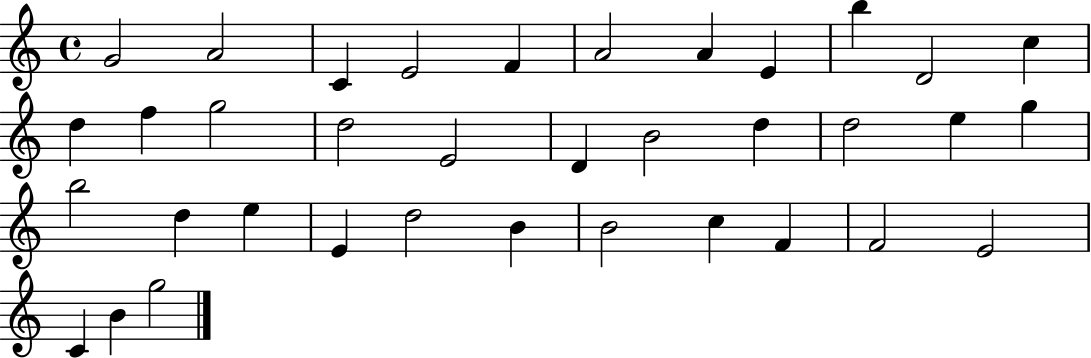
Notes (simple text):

G4/h A4/h C4/q E4/h F4/q A4/h A4/q E4/q B5/q D4/h C5/q D5/q F5/q G5/h D5/h E4/h D4/q B4/h D5/q D5/h E5/q G5/q B5/h D5/q E5/q E4/q D5/h B4/q B4/h C5/q F4/q F4/h E4/h C4/q B4/q G5/h